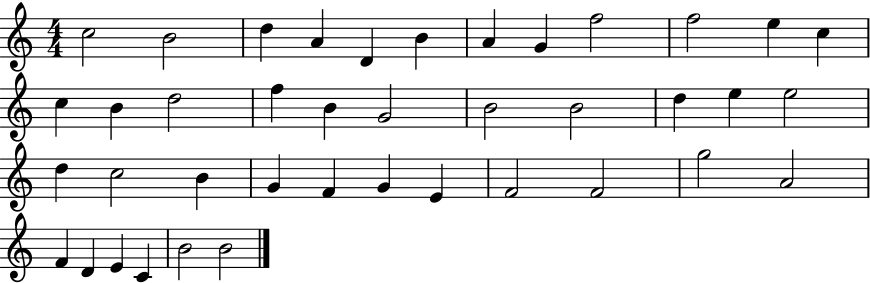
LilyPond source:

{
  \clef treble
  \numericTimeSignature
  \time 4/4
  \key c \major
  c''2 b'2 | d''4 a'4 d'4 b'4 | a'4 g'4 f''2 | f''2 e''4 c''4 | \break c''4 b'4 d''2 | f''4 b'4 g'2 | b'2 b'2 | d''4 e''4 e''2 | \break d''4 c''2 b'4 | g'4 f'4 g'4 e'4 | f'2 f'2 | g''2 a'2 | \break f'4 d'4 e'4 c'4 | b'2 b'2 | \bar "|."
}